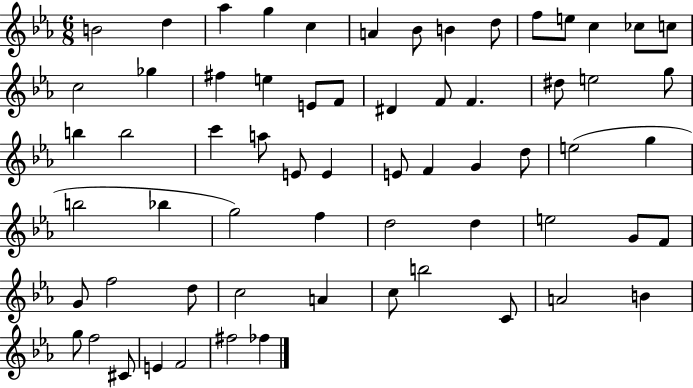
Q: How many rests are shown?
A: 0